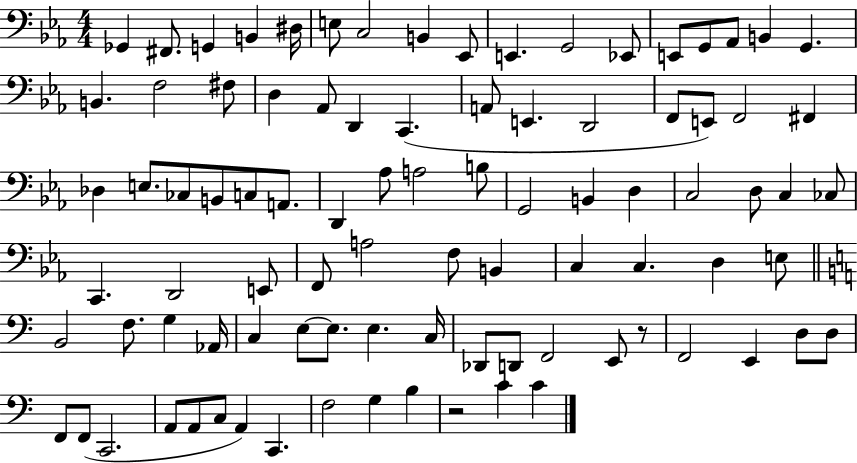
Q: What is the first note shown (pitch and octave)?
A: Gb2